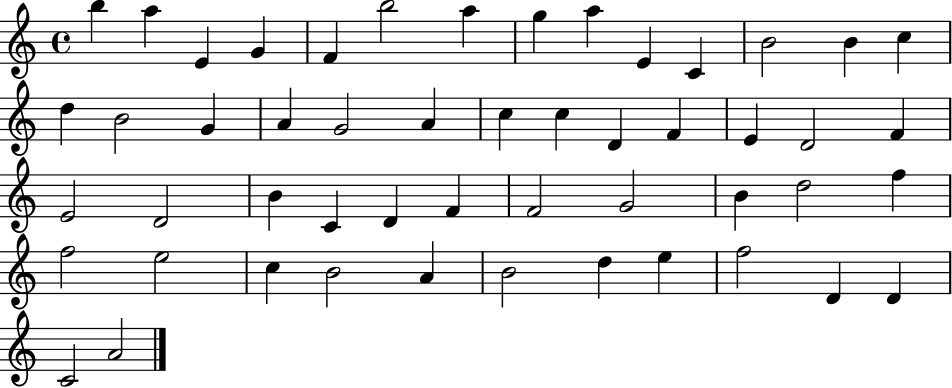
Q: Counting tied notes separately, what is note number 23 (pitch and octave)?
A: D4